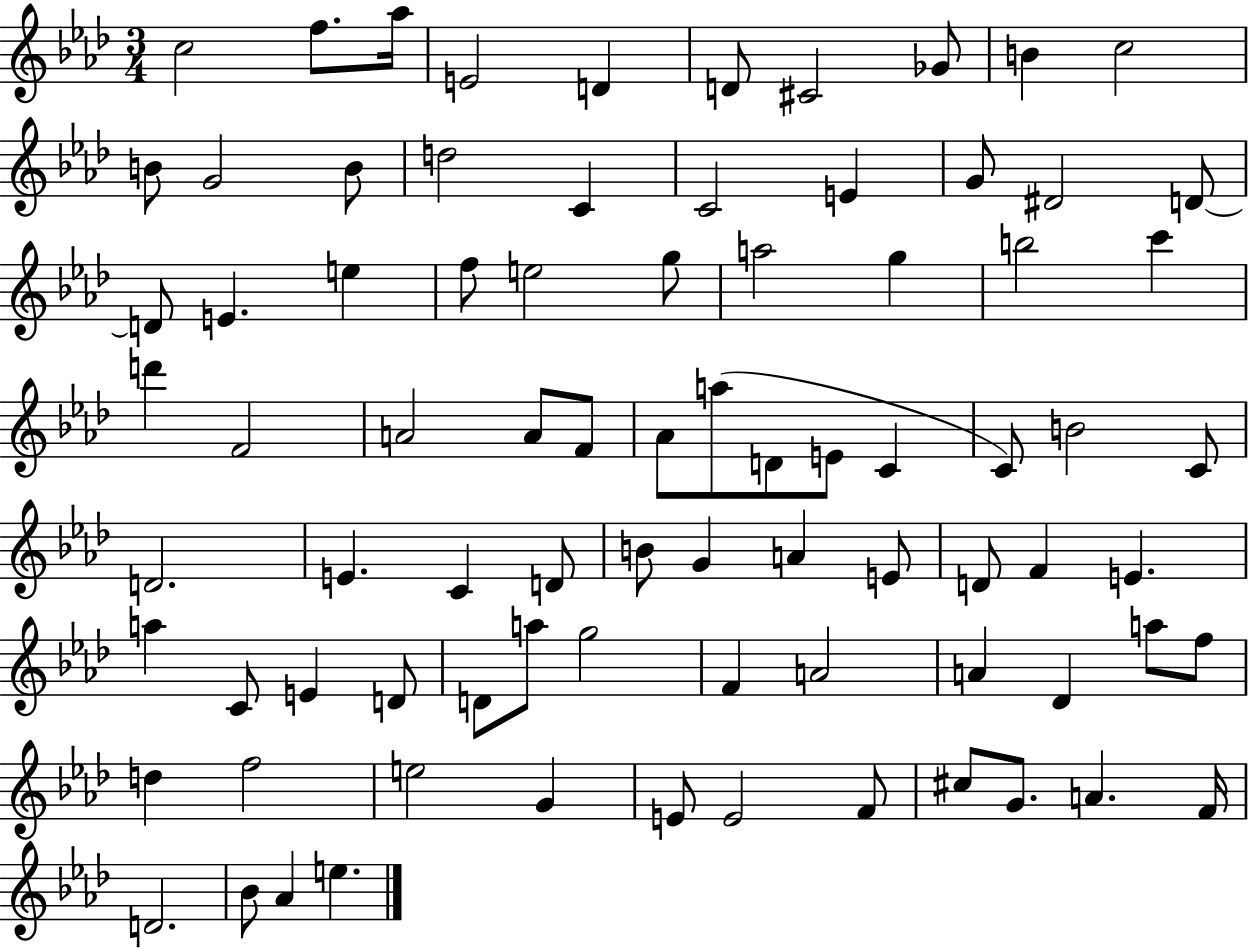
C5/h F5/e. Ab5/s E4/h D4/q D4/e C#4/h Gb4/e B4/q C5/h B4/e G4/h B4/e D5/h C4/q C4/h E4/q G4/e D#4/h D4/e D4/e E4/q. E5/q F5/e E5/h G5/e A5/h G5/q B5/h C6/q D6/q F4/h A4/h A4/e F4/e Ab4/e A5/e D4/e E4/e C4/q C4/e B4/h C4/e D4/h. E4/q. C4/q D4/e B4/e G4/q A4/q E4/e D4/e F4/q E4/q. A5/q C4/e E4/q D4/e D4/e A5/e G5/h F4/q A4/h A4/q Db4/q A5/e F5/e D5/q F5/h E5/h G4/q E4/e E4/h F4/e C#5/e G4/e. A4/q. F4/s D4/h. Bb4/e Ab4/q E5/q.